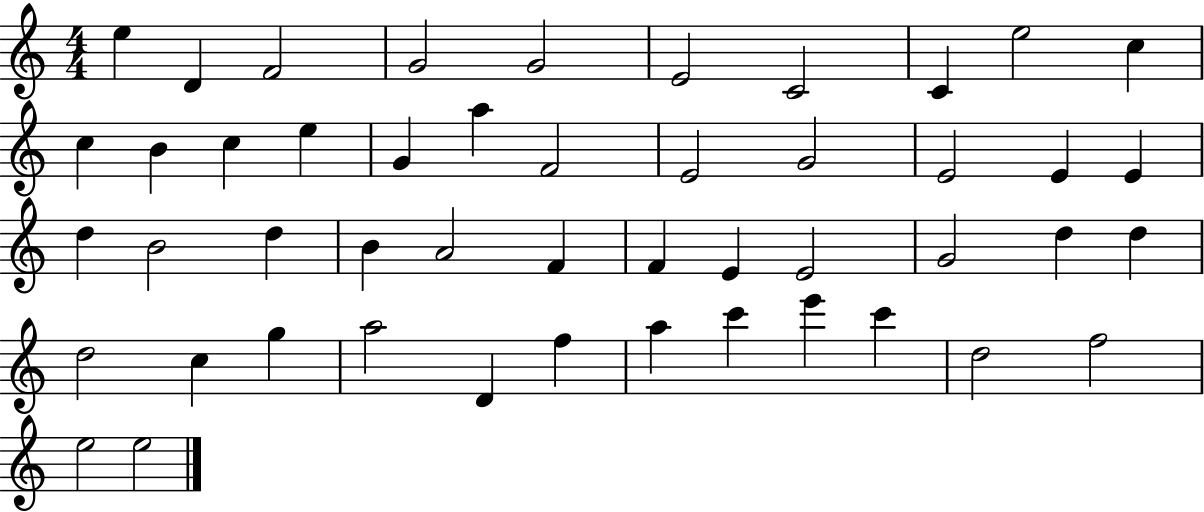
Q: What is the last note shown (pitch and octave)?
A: E5